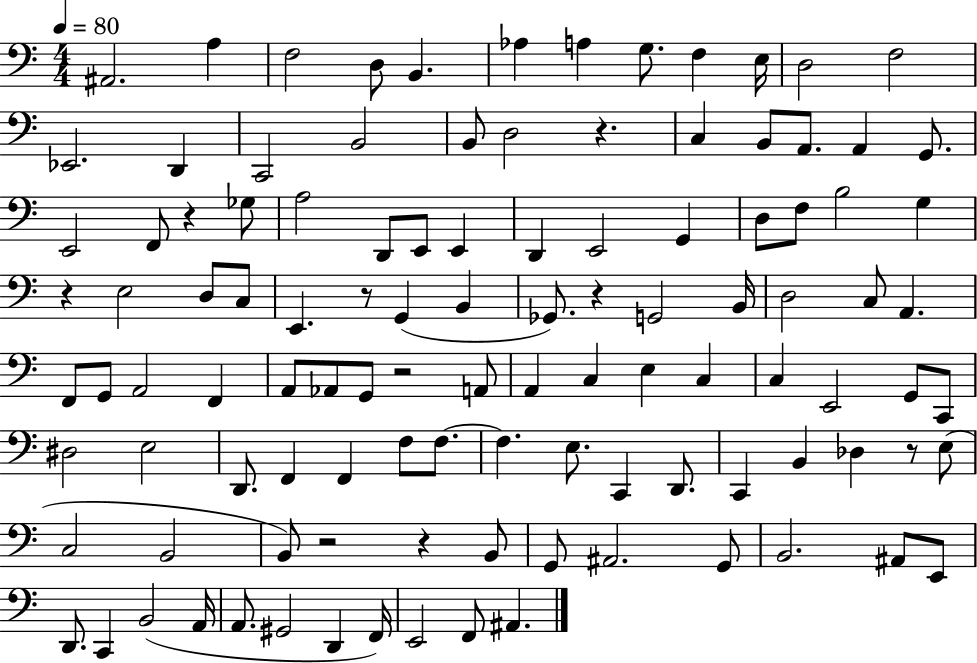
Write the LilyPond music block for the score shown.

{
  \clef bass
  \numericTimeSignature
  \time 4/4
  \key c \major
  \tempo 4 = 80
  ais,2. a4 | f2 d8 b,4. | aes4 a4 g8. f4 e16 | d2 f2 | \break ees,2. d,4 | c,2 b,2 | b,8 d2 r4. | c4 b,8 a,8. a,4 g,8. | \break e,2 f,8 r4 ges8 | a2 d,8 e,8 e,4 | d,4 e,2 g,4 | d8 f8 b2 g4 | \break r4 e2 d8 c8 | e,4. r8 g,4( b,4 | ges,8.) r4 g,2 b,16 | d2 c8 a,4. | \break f,8 g,8 a,2 f,4 | a,8 aes,8 g,8 r2 a,8 | a,4 c4 e4 c4 | c4 e,2 g,8 c,8 | \break dis2 e2 | d,8. f,4 f,4 f8 f8.~ | f4. e8. c,4 d,8. | c,4 b,4 des4 r8 e8( | \break c2 b,2 | b,8) r2 r4 b,8 | g,8 ais,2. g,8 | b,2. ais,8 e,8 | \break d,8. c,4 b,2( a,16 | a,8. gis,2 d,4 f,16) | e,2 f,8 ais,4. | \bar "|."
}